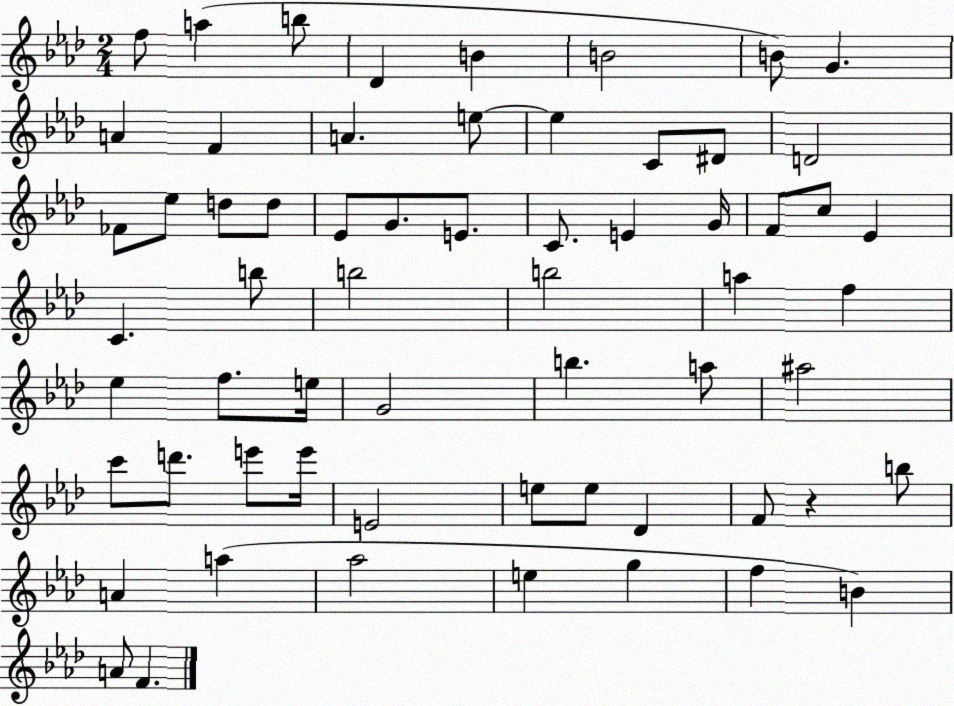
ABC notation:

X:1
T:
M:2/4
L:1/8
K:Ab
f (=a2 =b | D2 =B2 | =B4 | =B) G3 |
=A2 F2 | =A3 =e- | =e2 C ^D | =D4 |
_F e =d =d | E G3/2 =E3/2 | C3/2 =E2 G/2 | F c E2 |
C3 =b | =b4 | =b4 | =a2 f2 |
e2 f3/2 =e/2 | G4 | =b3 =a | ^a4 |
c' =d'3/2 =e' =e'/2 | =E4 | =e =e D2 | F z2 =b |
=A2 (=a2 | a4 | =e2 g2 | f2 =B2) |
=A F3 |]